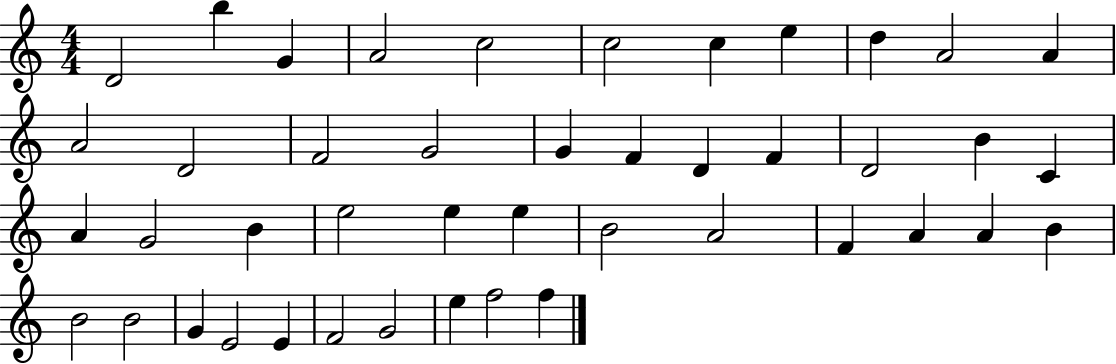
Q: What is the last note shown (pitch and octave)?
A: F5